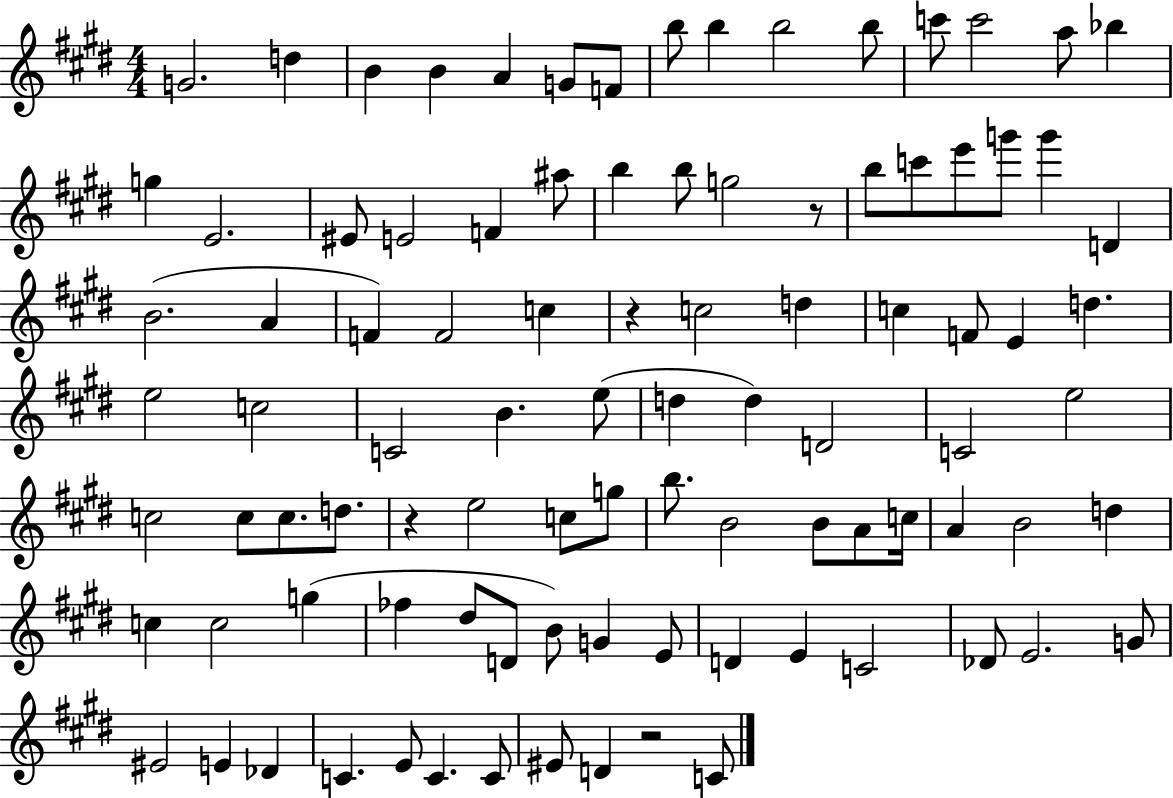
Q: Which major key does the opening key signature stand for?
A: E major